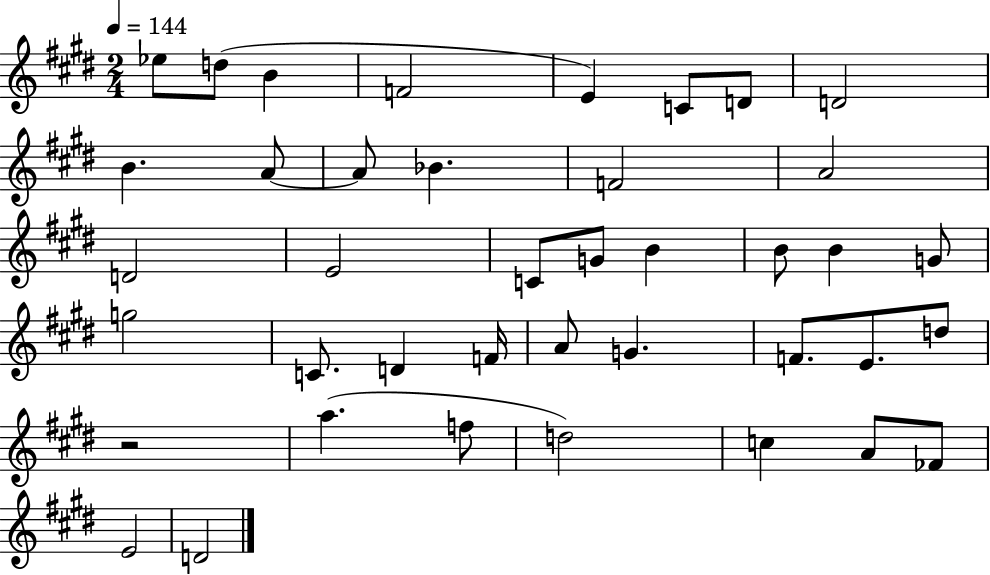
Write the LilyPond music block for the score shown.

{
  \clef treble
  \numericTimeSignature
  \time 2/4
  \key e \major
  \tempo 4 = 144
  ees''8 d''8( b'4 | f'2 | e'4) c'8 d'8 | d'2 | \break b'4. a'8~ | a'8 bes'4. | f'2 | a'2 | \break d'2 | e'2 | c'8 g'8 b'4 | b'8 b'4 g'8 | \break g''2 | c'8. d'4 f'16 | a'8 g'4. | f'8. e'8. d''8 | \break r2 | a''4.( f''8 | d''2) | c''4 a'8 fes'8 | \break e'2 | d'2 | \bar "|."
}